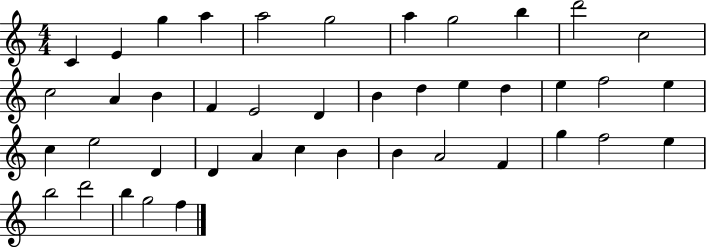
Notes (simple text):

C4/q E4/q G5/q A5/q A5/h G5/h A5/q G5/h B5/q D6/h C5/h C5/h A4/q B4/q F4/q E4/h D4/q B4/q D5/q E5/q D5/q E5/q F5/h E5/q C5/q E5/h D4/q D4/q A4/q C5/q B4/q B4/q A4/h F4/q G5/q F5/h E5/q B5/h D6/h B5/q G5/h F5/q